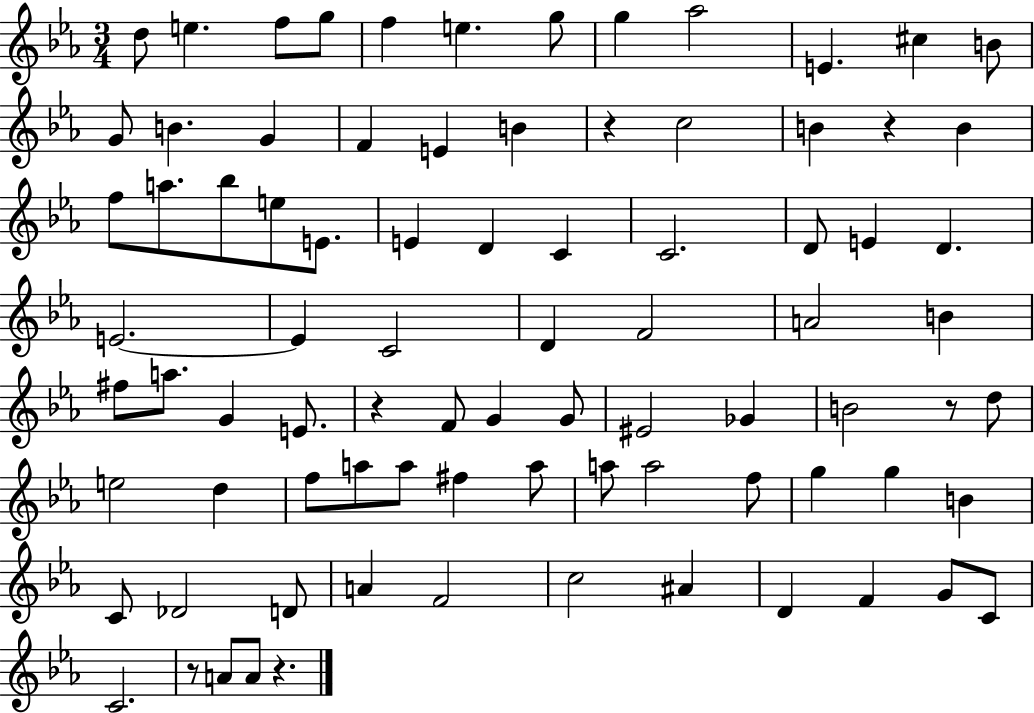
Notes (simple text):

D5/e E5/q. F5/e G5/e F5/q E5/q. G5/e G5/q Ab5/h E4/q. C#5/q B4/e G4/e B4/q. G4/q F4/q E4/q B4/q R/q C5/h B4/q R/q B4/q F5/e A5/e. Bb5/e E5/e E4/e. E4/q D4/q C4/q C4/h. D4/e E4/q D4/q. E4/h. E4/q C4/h D4/q F4/h A4/h B4/q F#5/e A5/e. G4/q E4/e. R/q F4/e G4/q G4/e E#4/h Gb4/q B4/h R/e D5/e E5/h D5/q F5/e A5/e A5/e F#5/q A5/e A5/e A5/h F5/e G5/q G5/q B4/q C4/e Db4/h D4/e A4/q F4/h C5/h A#4/q D4/q F4/q G4/e C4/e C4/h. R/e A4/e A4/e R/q.